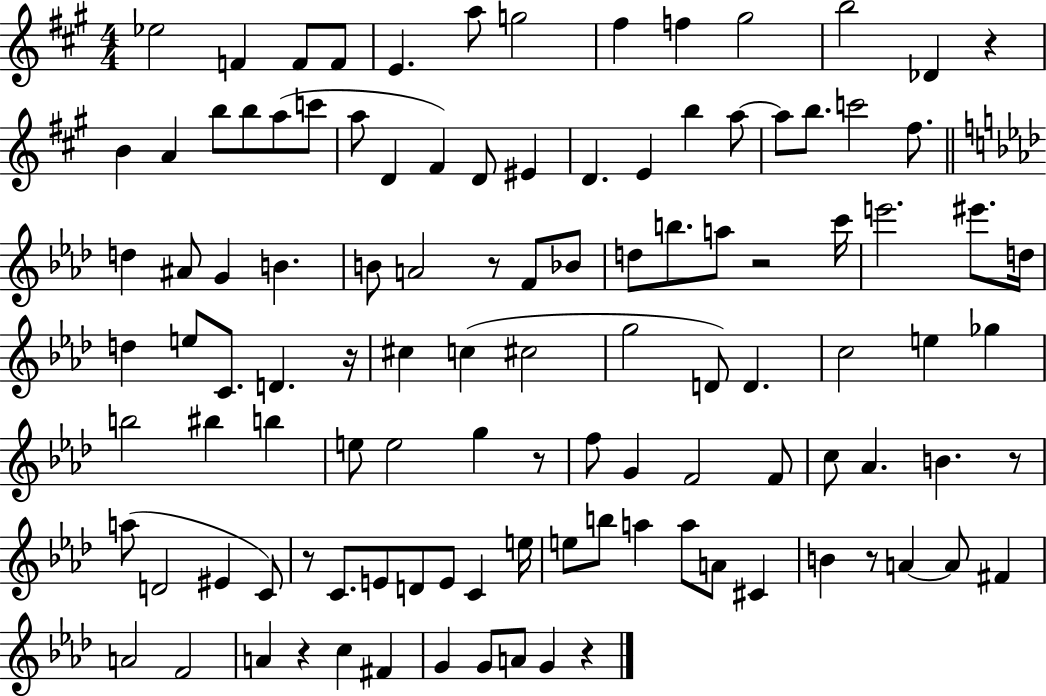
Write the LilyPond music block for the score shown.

{
  \clef treble
  \numericTimeSignature
  \time 4/4
  \key a \major
  ees''2 f'4 f'8 f'8 | e'4. a''8 g''2 | fis''4 f''4 gis''2 | b''2 des'4 r4 | \break b'4 a'4 b''8 b''8 a''8( c'''8 | a''8 d'4 fis'4) d'8 eis'4 | d'4. e'4 b''4 a''8~ | a''8 b''8. c'''2 fis''8. | \break \bar "||" \break \key f \minor d''4 ais'8 g'4 b'4. | b'8 a'2 r8 f'8 bes'8 | d''8 b''8. a''8 r2 c'''16 | e'''2. eis'''8. d''16 | \break d''4 e''8 c'8. d'4. r16 | cis''4 c''4( cis''2 | g''2 d'8) d'4. | c''2 e''4 ges''4 | \break b''2 bis''4 b''4 | e''8 e''2 g''4 r8 | f''8 g'4 f'2 f'8 | c''8 aes'4. b'4. r8 | \break a''8( d'2 eis'4 c'8) | r8 c'8. e'8 d'8 e'8 c'4 e''16 | e''8 b''8 a''4 a''8 a'8 cis'4 | b'4 r8 a'4~ a'8 fis'4 | \break a'2 f'2 | a'4 r4 c''4 fis'4 | g'4 g'8 a'8 g'4 r4 | \bar "|."
}